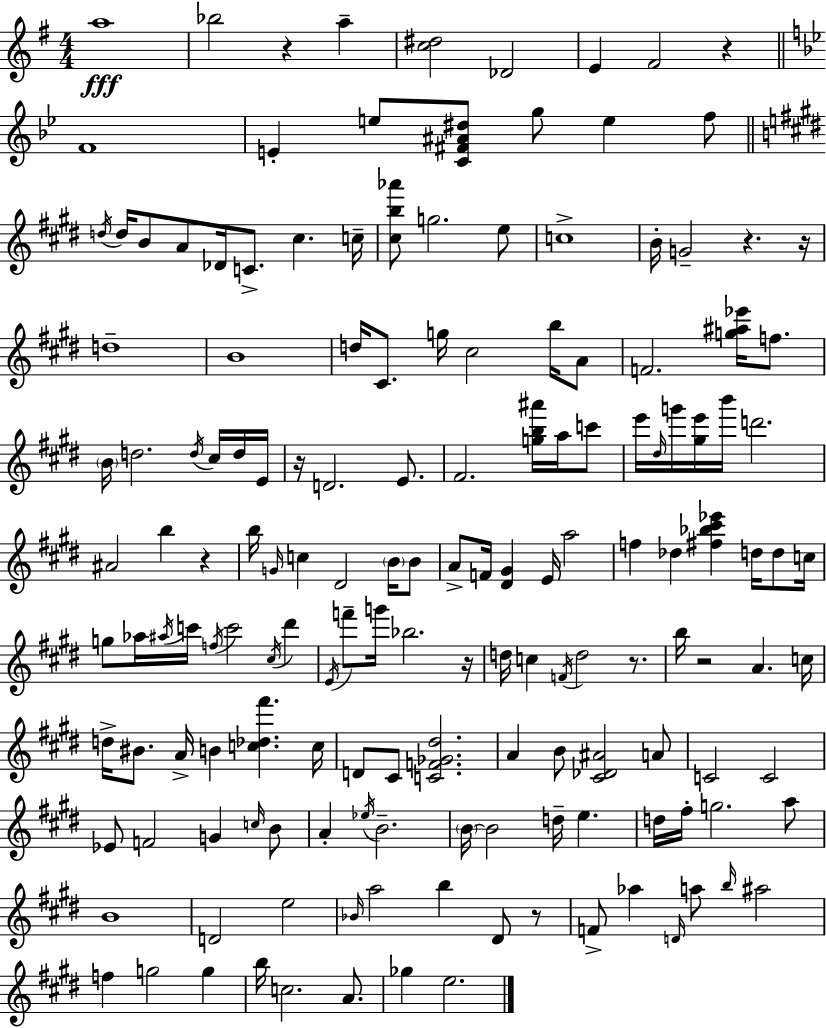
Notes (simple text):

A5/w Bb5/h R/q A5/q [C5,D#5]/h Db4/h E4/q F#4/h R/q F4/w E4/q E5/e [C4,F#4,A#4,D#5]/e G5/e E5/q F5/e {D5/s} D5/s B4/e A4/e Db4/s C4/e. C#5/q. C5/s [C#5,B5,Ab6]/e G5/h. E5/e C5/w B4/s G4/h R/q. R/s D5/w B4/w D5/s C#4/e. G5/s C#5/h B5/s A4/e F4/h. [G5,A#5,Eb6]/s F5/e. B4/s D5/h. {D5/s} C#5/s D5/s E4/s R/s D4/h. E4/e. F#4/h. [G5,B5,A#6]/s A5/s C6/e E6/s {D#5/s} G6/s [G#5,E6]/s B6/s D6/h. A#4/h B5/q R/q B5/s {G4/s} C5/q D#4/h B4/s B4/e A4/e F4/s [D#4,G#4]/q E4/s A5/h F5/q Db5/q [F#5,Bb5,C#6,Eb6]/q D5/s D5/e C5/s G5/e Ab5/s {A#5/s} C6/s {F5/s} C6/h {C#5/s} D#6/q {E4/s} F6/e G6/s Bb5/h. R/s D5/s C5/q {F4/s} D5/h R/e. B5/s R/h A4/q. C5/s D5/s B#4/e. A4/s B4/q [C5,Db5,F#6]/q. C5/s D4/e C#4/e [C4,F4,Gb4,D#5]/h. A4/q B4/e [C#4,Db4,A#4]/h A4/e C4/h C4/h Eb4/e F4/h G4/q {C5/s} B4/e A4/q {Eb5/s} B4/h. B4/s B4/h D5/s E5/q. D5/s F#5/s G5/h. A5/e B4/w D4/h E5/h {Bb4/s} A5/h B5/q D#4/e R/e F4/e Ab5/q {D4/s} A5/e {B5/s} A#5/h F5/q G5/h G5/q B5/s C5/h. A4/e. Gb5/q E5/h.